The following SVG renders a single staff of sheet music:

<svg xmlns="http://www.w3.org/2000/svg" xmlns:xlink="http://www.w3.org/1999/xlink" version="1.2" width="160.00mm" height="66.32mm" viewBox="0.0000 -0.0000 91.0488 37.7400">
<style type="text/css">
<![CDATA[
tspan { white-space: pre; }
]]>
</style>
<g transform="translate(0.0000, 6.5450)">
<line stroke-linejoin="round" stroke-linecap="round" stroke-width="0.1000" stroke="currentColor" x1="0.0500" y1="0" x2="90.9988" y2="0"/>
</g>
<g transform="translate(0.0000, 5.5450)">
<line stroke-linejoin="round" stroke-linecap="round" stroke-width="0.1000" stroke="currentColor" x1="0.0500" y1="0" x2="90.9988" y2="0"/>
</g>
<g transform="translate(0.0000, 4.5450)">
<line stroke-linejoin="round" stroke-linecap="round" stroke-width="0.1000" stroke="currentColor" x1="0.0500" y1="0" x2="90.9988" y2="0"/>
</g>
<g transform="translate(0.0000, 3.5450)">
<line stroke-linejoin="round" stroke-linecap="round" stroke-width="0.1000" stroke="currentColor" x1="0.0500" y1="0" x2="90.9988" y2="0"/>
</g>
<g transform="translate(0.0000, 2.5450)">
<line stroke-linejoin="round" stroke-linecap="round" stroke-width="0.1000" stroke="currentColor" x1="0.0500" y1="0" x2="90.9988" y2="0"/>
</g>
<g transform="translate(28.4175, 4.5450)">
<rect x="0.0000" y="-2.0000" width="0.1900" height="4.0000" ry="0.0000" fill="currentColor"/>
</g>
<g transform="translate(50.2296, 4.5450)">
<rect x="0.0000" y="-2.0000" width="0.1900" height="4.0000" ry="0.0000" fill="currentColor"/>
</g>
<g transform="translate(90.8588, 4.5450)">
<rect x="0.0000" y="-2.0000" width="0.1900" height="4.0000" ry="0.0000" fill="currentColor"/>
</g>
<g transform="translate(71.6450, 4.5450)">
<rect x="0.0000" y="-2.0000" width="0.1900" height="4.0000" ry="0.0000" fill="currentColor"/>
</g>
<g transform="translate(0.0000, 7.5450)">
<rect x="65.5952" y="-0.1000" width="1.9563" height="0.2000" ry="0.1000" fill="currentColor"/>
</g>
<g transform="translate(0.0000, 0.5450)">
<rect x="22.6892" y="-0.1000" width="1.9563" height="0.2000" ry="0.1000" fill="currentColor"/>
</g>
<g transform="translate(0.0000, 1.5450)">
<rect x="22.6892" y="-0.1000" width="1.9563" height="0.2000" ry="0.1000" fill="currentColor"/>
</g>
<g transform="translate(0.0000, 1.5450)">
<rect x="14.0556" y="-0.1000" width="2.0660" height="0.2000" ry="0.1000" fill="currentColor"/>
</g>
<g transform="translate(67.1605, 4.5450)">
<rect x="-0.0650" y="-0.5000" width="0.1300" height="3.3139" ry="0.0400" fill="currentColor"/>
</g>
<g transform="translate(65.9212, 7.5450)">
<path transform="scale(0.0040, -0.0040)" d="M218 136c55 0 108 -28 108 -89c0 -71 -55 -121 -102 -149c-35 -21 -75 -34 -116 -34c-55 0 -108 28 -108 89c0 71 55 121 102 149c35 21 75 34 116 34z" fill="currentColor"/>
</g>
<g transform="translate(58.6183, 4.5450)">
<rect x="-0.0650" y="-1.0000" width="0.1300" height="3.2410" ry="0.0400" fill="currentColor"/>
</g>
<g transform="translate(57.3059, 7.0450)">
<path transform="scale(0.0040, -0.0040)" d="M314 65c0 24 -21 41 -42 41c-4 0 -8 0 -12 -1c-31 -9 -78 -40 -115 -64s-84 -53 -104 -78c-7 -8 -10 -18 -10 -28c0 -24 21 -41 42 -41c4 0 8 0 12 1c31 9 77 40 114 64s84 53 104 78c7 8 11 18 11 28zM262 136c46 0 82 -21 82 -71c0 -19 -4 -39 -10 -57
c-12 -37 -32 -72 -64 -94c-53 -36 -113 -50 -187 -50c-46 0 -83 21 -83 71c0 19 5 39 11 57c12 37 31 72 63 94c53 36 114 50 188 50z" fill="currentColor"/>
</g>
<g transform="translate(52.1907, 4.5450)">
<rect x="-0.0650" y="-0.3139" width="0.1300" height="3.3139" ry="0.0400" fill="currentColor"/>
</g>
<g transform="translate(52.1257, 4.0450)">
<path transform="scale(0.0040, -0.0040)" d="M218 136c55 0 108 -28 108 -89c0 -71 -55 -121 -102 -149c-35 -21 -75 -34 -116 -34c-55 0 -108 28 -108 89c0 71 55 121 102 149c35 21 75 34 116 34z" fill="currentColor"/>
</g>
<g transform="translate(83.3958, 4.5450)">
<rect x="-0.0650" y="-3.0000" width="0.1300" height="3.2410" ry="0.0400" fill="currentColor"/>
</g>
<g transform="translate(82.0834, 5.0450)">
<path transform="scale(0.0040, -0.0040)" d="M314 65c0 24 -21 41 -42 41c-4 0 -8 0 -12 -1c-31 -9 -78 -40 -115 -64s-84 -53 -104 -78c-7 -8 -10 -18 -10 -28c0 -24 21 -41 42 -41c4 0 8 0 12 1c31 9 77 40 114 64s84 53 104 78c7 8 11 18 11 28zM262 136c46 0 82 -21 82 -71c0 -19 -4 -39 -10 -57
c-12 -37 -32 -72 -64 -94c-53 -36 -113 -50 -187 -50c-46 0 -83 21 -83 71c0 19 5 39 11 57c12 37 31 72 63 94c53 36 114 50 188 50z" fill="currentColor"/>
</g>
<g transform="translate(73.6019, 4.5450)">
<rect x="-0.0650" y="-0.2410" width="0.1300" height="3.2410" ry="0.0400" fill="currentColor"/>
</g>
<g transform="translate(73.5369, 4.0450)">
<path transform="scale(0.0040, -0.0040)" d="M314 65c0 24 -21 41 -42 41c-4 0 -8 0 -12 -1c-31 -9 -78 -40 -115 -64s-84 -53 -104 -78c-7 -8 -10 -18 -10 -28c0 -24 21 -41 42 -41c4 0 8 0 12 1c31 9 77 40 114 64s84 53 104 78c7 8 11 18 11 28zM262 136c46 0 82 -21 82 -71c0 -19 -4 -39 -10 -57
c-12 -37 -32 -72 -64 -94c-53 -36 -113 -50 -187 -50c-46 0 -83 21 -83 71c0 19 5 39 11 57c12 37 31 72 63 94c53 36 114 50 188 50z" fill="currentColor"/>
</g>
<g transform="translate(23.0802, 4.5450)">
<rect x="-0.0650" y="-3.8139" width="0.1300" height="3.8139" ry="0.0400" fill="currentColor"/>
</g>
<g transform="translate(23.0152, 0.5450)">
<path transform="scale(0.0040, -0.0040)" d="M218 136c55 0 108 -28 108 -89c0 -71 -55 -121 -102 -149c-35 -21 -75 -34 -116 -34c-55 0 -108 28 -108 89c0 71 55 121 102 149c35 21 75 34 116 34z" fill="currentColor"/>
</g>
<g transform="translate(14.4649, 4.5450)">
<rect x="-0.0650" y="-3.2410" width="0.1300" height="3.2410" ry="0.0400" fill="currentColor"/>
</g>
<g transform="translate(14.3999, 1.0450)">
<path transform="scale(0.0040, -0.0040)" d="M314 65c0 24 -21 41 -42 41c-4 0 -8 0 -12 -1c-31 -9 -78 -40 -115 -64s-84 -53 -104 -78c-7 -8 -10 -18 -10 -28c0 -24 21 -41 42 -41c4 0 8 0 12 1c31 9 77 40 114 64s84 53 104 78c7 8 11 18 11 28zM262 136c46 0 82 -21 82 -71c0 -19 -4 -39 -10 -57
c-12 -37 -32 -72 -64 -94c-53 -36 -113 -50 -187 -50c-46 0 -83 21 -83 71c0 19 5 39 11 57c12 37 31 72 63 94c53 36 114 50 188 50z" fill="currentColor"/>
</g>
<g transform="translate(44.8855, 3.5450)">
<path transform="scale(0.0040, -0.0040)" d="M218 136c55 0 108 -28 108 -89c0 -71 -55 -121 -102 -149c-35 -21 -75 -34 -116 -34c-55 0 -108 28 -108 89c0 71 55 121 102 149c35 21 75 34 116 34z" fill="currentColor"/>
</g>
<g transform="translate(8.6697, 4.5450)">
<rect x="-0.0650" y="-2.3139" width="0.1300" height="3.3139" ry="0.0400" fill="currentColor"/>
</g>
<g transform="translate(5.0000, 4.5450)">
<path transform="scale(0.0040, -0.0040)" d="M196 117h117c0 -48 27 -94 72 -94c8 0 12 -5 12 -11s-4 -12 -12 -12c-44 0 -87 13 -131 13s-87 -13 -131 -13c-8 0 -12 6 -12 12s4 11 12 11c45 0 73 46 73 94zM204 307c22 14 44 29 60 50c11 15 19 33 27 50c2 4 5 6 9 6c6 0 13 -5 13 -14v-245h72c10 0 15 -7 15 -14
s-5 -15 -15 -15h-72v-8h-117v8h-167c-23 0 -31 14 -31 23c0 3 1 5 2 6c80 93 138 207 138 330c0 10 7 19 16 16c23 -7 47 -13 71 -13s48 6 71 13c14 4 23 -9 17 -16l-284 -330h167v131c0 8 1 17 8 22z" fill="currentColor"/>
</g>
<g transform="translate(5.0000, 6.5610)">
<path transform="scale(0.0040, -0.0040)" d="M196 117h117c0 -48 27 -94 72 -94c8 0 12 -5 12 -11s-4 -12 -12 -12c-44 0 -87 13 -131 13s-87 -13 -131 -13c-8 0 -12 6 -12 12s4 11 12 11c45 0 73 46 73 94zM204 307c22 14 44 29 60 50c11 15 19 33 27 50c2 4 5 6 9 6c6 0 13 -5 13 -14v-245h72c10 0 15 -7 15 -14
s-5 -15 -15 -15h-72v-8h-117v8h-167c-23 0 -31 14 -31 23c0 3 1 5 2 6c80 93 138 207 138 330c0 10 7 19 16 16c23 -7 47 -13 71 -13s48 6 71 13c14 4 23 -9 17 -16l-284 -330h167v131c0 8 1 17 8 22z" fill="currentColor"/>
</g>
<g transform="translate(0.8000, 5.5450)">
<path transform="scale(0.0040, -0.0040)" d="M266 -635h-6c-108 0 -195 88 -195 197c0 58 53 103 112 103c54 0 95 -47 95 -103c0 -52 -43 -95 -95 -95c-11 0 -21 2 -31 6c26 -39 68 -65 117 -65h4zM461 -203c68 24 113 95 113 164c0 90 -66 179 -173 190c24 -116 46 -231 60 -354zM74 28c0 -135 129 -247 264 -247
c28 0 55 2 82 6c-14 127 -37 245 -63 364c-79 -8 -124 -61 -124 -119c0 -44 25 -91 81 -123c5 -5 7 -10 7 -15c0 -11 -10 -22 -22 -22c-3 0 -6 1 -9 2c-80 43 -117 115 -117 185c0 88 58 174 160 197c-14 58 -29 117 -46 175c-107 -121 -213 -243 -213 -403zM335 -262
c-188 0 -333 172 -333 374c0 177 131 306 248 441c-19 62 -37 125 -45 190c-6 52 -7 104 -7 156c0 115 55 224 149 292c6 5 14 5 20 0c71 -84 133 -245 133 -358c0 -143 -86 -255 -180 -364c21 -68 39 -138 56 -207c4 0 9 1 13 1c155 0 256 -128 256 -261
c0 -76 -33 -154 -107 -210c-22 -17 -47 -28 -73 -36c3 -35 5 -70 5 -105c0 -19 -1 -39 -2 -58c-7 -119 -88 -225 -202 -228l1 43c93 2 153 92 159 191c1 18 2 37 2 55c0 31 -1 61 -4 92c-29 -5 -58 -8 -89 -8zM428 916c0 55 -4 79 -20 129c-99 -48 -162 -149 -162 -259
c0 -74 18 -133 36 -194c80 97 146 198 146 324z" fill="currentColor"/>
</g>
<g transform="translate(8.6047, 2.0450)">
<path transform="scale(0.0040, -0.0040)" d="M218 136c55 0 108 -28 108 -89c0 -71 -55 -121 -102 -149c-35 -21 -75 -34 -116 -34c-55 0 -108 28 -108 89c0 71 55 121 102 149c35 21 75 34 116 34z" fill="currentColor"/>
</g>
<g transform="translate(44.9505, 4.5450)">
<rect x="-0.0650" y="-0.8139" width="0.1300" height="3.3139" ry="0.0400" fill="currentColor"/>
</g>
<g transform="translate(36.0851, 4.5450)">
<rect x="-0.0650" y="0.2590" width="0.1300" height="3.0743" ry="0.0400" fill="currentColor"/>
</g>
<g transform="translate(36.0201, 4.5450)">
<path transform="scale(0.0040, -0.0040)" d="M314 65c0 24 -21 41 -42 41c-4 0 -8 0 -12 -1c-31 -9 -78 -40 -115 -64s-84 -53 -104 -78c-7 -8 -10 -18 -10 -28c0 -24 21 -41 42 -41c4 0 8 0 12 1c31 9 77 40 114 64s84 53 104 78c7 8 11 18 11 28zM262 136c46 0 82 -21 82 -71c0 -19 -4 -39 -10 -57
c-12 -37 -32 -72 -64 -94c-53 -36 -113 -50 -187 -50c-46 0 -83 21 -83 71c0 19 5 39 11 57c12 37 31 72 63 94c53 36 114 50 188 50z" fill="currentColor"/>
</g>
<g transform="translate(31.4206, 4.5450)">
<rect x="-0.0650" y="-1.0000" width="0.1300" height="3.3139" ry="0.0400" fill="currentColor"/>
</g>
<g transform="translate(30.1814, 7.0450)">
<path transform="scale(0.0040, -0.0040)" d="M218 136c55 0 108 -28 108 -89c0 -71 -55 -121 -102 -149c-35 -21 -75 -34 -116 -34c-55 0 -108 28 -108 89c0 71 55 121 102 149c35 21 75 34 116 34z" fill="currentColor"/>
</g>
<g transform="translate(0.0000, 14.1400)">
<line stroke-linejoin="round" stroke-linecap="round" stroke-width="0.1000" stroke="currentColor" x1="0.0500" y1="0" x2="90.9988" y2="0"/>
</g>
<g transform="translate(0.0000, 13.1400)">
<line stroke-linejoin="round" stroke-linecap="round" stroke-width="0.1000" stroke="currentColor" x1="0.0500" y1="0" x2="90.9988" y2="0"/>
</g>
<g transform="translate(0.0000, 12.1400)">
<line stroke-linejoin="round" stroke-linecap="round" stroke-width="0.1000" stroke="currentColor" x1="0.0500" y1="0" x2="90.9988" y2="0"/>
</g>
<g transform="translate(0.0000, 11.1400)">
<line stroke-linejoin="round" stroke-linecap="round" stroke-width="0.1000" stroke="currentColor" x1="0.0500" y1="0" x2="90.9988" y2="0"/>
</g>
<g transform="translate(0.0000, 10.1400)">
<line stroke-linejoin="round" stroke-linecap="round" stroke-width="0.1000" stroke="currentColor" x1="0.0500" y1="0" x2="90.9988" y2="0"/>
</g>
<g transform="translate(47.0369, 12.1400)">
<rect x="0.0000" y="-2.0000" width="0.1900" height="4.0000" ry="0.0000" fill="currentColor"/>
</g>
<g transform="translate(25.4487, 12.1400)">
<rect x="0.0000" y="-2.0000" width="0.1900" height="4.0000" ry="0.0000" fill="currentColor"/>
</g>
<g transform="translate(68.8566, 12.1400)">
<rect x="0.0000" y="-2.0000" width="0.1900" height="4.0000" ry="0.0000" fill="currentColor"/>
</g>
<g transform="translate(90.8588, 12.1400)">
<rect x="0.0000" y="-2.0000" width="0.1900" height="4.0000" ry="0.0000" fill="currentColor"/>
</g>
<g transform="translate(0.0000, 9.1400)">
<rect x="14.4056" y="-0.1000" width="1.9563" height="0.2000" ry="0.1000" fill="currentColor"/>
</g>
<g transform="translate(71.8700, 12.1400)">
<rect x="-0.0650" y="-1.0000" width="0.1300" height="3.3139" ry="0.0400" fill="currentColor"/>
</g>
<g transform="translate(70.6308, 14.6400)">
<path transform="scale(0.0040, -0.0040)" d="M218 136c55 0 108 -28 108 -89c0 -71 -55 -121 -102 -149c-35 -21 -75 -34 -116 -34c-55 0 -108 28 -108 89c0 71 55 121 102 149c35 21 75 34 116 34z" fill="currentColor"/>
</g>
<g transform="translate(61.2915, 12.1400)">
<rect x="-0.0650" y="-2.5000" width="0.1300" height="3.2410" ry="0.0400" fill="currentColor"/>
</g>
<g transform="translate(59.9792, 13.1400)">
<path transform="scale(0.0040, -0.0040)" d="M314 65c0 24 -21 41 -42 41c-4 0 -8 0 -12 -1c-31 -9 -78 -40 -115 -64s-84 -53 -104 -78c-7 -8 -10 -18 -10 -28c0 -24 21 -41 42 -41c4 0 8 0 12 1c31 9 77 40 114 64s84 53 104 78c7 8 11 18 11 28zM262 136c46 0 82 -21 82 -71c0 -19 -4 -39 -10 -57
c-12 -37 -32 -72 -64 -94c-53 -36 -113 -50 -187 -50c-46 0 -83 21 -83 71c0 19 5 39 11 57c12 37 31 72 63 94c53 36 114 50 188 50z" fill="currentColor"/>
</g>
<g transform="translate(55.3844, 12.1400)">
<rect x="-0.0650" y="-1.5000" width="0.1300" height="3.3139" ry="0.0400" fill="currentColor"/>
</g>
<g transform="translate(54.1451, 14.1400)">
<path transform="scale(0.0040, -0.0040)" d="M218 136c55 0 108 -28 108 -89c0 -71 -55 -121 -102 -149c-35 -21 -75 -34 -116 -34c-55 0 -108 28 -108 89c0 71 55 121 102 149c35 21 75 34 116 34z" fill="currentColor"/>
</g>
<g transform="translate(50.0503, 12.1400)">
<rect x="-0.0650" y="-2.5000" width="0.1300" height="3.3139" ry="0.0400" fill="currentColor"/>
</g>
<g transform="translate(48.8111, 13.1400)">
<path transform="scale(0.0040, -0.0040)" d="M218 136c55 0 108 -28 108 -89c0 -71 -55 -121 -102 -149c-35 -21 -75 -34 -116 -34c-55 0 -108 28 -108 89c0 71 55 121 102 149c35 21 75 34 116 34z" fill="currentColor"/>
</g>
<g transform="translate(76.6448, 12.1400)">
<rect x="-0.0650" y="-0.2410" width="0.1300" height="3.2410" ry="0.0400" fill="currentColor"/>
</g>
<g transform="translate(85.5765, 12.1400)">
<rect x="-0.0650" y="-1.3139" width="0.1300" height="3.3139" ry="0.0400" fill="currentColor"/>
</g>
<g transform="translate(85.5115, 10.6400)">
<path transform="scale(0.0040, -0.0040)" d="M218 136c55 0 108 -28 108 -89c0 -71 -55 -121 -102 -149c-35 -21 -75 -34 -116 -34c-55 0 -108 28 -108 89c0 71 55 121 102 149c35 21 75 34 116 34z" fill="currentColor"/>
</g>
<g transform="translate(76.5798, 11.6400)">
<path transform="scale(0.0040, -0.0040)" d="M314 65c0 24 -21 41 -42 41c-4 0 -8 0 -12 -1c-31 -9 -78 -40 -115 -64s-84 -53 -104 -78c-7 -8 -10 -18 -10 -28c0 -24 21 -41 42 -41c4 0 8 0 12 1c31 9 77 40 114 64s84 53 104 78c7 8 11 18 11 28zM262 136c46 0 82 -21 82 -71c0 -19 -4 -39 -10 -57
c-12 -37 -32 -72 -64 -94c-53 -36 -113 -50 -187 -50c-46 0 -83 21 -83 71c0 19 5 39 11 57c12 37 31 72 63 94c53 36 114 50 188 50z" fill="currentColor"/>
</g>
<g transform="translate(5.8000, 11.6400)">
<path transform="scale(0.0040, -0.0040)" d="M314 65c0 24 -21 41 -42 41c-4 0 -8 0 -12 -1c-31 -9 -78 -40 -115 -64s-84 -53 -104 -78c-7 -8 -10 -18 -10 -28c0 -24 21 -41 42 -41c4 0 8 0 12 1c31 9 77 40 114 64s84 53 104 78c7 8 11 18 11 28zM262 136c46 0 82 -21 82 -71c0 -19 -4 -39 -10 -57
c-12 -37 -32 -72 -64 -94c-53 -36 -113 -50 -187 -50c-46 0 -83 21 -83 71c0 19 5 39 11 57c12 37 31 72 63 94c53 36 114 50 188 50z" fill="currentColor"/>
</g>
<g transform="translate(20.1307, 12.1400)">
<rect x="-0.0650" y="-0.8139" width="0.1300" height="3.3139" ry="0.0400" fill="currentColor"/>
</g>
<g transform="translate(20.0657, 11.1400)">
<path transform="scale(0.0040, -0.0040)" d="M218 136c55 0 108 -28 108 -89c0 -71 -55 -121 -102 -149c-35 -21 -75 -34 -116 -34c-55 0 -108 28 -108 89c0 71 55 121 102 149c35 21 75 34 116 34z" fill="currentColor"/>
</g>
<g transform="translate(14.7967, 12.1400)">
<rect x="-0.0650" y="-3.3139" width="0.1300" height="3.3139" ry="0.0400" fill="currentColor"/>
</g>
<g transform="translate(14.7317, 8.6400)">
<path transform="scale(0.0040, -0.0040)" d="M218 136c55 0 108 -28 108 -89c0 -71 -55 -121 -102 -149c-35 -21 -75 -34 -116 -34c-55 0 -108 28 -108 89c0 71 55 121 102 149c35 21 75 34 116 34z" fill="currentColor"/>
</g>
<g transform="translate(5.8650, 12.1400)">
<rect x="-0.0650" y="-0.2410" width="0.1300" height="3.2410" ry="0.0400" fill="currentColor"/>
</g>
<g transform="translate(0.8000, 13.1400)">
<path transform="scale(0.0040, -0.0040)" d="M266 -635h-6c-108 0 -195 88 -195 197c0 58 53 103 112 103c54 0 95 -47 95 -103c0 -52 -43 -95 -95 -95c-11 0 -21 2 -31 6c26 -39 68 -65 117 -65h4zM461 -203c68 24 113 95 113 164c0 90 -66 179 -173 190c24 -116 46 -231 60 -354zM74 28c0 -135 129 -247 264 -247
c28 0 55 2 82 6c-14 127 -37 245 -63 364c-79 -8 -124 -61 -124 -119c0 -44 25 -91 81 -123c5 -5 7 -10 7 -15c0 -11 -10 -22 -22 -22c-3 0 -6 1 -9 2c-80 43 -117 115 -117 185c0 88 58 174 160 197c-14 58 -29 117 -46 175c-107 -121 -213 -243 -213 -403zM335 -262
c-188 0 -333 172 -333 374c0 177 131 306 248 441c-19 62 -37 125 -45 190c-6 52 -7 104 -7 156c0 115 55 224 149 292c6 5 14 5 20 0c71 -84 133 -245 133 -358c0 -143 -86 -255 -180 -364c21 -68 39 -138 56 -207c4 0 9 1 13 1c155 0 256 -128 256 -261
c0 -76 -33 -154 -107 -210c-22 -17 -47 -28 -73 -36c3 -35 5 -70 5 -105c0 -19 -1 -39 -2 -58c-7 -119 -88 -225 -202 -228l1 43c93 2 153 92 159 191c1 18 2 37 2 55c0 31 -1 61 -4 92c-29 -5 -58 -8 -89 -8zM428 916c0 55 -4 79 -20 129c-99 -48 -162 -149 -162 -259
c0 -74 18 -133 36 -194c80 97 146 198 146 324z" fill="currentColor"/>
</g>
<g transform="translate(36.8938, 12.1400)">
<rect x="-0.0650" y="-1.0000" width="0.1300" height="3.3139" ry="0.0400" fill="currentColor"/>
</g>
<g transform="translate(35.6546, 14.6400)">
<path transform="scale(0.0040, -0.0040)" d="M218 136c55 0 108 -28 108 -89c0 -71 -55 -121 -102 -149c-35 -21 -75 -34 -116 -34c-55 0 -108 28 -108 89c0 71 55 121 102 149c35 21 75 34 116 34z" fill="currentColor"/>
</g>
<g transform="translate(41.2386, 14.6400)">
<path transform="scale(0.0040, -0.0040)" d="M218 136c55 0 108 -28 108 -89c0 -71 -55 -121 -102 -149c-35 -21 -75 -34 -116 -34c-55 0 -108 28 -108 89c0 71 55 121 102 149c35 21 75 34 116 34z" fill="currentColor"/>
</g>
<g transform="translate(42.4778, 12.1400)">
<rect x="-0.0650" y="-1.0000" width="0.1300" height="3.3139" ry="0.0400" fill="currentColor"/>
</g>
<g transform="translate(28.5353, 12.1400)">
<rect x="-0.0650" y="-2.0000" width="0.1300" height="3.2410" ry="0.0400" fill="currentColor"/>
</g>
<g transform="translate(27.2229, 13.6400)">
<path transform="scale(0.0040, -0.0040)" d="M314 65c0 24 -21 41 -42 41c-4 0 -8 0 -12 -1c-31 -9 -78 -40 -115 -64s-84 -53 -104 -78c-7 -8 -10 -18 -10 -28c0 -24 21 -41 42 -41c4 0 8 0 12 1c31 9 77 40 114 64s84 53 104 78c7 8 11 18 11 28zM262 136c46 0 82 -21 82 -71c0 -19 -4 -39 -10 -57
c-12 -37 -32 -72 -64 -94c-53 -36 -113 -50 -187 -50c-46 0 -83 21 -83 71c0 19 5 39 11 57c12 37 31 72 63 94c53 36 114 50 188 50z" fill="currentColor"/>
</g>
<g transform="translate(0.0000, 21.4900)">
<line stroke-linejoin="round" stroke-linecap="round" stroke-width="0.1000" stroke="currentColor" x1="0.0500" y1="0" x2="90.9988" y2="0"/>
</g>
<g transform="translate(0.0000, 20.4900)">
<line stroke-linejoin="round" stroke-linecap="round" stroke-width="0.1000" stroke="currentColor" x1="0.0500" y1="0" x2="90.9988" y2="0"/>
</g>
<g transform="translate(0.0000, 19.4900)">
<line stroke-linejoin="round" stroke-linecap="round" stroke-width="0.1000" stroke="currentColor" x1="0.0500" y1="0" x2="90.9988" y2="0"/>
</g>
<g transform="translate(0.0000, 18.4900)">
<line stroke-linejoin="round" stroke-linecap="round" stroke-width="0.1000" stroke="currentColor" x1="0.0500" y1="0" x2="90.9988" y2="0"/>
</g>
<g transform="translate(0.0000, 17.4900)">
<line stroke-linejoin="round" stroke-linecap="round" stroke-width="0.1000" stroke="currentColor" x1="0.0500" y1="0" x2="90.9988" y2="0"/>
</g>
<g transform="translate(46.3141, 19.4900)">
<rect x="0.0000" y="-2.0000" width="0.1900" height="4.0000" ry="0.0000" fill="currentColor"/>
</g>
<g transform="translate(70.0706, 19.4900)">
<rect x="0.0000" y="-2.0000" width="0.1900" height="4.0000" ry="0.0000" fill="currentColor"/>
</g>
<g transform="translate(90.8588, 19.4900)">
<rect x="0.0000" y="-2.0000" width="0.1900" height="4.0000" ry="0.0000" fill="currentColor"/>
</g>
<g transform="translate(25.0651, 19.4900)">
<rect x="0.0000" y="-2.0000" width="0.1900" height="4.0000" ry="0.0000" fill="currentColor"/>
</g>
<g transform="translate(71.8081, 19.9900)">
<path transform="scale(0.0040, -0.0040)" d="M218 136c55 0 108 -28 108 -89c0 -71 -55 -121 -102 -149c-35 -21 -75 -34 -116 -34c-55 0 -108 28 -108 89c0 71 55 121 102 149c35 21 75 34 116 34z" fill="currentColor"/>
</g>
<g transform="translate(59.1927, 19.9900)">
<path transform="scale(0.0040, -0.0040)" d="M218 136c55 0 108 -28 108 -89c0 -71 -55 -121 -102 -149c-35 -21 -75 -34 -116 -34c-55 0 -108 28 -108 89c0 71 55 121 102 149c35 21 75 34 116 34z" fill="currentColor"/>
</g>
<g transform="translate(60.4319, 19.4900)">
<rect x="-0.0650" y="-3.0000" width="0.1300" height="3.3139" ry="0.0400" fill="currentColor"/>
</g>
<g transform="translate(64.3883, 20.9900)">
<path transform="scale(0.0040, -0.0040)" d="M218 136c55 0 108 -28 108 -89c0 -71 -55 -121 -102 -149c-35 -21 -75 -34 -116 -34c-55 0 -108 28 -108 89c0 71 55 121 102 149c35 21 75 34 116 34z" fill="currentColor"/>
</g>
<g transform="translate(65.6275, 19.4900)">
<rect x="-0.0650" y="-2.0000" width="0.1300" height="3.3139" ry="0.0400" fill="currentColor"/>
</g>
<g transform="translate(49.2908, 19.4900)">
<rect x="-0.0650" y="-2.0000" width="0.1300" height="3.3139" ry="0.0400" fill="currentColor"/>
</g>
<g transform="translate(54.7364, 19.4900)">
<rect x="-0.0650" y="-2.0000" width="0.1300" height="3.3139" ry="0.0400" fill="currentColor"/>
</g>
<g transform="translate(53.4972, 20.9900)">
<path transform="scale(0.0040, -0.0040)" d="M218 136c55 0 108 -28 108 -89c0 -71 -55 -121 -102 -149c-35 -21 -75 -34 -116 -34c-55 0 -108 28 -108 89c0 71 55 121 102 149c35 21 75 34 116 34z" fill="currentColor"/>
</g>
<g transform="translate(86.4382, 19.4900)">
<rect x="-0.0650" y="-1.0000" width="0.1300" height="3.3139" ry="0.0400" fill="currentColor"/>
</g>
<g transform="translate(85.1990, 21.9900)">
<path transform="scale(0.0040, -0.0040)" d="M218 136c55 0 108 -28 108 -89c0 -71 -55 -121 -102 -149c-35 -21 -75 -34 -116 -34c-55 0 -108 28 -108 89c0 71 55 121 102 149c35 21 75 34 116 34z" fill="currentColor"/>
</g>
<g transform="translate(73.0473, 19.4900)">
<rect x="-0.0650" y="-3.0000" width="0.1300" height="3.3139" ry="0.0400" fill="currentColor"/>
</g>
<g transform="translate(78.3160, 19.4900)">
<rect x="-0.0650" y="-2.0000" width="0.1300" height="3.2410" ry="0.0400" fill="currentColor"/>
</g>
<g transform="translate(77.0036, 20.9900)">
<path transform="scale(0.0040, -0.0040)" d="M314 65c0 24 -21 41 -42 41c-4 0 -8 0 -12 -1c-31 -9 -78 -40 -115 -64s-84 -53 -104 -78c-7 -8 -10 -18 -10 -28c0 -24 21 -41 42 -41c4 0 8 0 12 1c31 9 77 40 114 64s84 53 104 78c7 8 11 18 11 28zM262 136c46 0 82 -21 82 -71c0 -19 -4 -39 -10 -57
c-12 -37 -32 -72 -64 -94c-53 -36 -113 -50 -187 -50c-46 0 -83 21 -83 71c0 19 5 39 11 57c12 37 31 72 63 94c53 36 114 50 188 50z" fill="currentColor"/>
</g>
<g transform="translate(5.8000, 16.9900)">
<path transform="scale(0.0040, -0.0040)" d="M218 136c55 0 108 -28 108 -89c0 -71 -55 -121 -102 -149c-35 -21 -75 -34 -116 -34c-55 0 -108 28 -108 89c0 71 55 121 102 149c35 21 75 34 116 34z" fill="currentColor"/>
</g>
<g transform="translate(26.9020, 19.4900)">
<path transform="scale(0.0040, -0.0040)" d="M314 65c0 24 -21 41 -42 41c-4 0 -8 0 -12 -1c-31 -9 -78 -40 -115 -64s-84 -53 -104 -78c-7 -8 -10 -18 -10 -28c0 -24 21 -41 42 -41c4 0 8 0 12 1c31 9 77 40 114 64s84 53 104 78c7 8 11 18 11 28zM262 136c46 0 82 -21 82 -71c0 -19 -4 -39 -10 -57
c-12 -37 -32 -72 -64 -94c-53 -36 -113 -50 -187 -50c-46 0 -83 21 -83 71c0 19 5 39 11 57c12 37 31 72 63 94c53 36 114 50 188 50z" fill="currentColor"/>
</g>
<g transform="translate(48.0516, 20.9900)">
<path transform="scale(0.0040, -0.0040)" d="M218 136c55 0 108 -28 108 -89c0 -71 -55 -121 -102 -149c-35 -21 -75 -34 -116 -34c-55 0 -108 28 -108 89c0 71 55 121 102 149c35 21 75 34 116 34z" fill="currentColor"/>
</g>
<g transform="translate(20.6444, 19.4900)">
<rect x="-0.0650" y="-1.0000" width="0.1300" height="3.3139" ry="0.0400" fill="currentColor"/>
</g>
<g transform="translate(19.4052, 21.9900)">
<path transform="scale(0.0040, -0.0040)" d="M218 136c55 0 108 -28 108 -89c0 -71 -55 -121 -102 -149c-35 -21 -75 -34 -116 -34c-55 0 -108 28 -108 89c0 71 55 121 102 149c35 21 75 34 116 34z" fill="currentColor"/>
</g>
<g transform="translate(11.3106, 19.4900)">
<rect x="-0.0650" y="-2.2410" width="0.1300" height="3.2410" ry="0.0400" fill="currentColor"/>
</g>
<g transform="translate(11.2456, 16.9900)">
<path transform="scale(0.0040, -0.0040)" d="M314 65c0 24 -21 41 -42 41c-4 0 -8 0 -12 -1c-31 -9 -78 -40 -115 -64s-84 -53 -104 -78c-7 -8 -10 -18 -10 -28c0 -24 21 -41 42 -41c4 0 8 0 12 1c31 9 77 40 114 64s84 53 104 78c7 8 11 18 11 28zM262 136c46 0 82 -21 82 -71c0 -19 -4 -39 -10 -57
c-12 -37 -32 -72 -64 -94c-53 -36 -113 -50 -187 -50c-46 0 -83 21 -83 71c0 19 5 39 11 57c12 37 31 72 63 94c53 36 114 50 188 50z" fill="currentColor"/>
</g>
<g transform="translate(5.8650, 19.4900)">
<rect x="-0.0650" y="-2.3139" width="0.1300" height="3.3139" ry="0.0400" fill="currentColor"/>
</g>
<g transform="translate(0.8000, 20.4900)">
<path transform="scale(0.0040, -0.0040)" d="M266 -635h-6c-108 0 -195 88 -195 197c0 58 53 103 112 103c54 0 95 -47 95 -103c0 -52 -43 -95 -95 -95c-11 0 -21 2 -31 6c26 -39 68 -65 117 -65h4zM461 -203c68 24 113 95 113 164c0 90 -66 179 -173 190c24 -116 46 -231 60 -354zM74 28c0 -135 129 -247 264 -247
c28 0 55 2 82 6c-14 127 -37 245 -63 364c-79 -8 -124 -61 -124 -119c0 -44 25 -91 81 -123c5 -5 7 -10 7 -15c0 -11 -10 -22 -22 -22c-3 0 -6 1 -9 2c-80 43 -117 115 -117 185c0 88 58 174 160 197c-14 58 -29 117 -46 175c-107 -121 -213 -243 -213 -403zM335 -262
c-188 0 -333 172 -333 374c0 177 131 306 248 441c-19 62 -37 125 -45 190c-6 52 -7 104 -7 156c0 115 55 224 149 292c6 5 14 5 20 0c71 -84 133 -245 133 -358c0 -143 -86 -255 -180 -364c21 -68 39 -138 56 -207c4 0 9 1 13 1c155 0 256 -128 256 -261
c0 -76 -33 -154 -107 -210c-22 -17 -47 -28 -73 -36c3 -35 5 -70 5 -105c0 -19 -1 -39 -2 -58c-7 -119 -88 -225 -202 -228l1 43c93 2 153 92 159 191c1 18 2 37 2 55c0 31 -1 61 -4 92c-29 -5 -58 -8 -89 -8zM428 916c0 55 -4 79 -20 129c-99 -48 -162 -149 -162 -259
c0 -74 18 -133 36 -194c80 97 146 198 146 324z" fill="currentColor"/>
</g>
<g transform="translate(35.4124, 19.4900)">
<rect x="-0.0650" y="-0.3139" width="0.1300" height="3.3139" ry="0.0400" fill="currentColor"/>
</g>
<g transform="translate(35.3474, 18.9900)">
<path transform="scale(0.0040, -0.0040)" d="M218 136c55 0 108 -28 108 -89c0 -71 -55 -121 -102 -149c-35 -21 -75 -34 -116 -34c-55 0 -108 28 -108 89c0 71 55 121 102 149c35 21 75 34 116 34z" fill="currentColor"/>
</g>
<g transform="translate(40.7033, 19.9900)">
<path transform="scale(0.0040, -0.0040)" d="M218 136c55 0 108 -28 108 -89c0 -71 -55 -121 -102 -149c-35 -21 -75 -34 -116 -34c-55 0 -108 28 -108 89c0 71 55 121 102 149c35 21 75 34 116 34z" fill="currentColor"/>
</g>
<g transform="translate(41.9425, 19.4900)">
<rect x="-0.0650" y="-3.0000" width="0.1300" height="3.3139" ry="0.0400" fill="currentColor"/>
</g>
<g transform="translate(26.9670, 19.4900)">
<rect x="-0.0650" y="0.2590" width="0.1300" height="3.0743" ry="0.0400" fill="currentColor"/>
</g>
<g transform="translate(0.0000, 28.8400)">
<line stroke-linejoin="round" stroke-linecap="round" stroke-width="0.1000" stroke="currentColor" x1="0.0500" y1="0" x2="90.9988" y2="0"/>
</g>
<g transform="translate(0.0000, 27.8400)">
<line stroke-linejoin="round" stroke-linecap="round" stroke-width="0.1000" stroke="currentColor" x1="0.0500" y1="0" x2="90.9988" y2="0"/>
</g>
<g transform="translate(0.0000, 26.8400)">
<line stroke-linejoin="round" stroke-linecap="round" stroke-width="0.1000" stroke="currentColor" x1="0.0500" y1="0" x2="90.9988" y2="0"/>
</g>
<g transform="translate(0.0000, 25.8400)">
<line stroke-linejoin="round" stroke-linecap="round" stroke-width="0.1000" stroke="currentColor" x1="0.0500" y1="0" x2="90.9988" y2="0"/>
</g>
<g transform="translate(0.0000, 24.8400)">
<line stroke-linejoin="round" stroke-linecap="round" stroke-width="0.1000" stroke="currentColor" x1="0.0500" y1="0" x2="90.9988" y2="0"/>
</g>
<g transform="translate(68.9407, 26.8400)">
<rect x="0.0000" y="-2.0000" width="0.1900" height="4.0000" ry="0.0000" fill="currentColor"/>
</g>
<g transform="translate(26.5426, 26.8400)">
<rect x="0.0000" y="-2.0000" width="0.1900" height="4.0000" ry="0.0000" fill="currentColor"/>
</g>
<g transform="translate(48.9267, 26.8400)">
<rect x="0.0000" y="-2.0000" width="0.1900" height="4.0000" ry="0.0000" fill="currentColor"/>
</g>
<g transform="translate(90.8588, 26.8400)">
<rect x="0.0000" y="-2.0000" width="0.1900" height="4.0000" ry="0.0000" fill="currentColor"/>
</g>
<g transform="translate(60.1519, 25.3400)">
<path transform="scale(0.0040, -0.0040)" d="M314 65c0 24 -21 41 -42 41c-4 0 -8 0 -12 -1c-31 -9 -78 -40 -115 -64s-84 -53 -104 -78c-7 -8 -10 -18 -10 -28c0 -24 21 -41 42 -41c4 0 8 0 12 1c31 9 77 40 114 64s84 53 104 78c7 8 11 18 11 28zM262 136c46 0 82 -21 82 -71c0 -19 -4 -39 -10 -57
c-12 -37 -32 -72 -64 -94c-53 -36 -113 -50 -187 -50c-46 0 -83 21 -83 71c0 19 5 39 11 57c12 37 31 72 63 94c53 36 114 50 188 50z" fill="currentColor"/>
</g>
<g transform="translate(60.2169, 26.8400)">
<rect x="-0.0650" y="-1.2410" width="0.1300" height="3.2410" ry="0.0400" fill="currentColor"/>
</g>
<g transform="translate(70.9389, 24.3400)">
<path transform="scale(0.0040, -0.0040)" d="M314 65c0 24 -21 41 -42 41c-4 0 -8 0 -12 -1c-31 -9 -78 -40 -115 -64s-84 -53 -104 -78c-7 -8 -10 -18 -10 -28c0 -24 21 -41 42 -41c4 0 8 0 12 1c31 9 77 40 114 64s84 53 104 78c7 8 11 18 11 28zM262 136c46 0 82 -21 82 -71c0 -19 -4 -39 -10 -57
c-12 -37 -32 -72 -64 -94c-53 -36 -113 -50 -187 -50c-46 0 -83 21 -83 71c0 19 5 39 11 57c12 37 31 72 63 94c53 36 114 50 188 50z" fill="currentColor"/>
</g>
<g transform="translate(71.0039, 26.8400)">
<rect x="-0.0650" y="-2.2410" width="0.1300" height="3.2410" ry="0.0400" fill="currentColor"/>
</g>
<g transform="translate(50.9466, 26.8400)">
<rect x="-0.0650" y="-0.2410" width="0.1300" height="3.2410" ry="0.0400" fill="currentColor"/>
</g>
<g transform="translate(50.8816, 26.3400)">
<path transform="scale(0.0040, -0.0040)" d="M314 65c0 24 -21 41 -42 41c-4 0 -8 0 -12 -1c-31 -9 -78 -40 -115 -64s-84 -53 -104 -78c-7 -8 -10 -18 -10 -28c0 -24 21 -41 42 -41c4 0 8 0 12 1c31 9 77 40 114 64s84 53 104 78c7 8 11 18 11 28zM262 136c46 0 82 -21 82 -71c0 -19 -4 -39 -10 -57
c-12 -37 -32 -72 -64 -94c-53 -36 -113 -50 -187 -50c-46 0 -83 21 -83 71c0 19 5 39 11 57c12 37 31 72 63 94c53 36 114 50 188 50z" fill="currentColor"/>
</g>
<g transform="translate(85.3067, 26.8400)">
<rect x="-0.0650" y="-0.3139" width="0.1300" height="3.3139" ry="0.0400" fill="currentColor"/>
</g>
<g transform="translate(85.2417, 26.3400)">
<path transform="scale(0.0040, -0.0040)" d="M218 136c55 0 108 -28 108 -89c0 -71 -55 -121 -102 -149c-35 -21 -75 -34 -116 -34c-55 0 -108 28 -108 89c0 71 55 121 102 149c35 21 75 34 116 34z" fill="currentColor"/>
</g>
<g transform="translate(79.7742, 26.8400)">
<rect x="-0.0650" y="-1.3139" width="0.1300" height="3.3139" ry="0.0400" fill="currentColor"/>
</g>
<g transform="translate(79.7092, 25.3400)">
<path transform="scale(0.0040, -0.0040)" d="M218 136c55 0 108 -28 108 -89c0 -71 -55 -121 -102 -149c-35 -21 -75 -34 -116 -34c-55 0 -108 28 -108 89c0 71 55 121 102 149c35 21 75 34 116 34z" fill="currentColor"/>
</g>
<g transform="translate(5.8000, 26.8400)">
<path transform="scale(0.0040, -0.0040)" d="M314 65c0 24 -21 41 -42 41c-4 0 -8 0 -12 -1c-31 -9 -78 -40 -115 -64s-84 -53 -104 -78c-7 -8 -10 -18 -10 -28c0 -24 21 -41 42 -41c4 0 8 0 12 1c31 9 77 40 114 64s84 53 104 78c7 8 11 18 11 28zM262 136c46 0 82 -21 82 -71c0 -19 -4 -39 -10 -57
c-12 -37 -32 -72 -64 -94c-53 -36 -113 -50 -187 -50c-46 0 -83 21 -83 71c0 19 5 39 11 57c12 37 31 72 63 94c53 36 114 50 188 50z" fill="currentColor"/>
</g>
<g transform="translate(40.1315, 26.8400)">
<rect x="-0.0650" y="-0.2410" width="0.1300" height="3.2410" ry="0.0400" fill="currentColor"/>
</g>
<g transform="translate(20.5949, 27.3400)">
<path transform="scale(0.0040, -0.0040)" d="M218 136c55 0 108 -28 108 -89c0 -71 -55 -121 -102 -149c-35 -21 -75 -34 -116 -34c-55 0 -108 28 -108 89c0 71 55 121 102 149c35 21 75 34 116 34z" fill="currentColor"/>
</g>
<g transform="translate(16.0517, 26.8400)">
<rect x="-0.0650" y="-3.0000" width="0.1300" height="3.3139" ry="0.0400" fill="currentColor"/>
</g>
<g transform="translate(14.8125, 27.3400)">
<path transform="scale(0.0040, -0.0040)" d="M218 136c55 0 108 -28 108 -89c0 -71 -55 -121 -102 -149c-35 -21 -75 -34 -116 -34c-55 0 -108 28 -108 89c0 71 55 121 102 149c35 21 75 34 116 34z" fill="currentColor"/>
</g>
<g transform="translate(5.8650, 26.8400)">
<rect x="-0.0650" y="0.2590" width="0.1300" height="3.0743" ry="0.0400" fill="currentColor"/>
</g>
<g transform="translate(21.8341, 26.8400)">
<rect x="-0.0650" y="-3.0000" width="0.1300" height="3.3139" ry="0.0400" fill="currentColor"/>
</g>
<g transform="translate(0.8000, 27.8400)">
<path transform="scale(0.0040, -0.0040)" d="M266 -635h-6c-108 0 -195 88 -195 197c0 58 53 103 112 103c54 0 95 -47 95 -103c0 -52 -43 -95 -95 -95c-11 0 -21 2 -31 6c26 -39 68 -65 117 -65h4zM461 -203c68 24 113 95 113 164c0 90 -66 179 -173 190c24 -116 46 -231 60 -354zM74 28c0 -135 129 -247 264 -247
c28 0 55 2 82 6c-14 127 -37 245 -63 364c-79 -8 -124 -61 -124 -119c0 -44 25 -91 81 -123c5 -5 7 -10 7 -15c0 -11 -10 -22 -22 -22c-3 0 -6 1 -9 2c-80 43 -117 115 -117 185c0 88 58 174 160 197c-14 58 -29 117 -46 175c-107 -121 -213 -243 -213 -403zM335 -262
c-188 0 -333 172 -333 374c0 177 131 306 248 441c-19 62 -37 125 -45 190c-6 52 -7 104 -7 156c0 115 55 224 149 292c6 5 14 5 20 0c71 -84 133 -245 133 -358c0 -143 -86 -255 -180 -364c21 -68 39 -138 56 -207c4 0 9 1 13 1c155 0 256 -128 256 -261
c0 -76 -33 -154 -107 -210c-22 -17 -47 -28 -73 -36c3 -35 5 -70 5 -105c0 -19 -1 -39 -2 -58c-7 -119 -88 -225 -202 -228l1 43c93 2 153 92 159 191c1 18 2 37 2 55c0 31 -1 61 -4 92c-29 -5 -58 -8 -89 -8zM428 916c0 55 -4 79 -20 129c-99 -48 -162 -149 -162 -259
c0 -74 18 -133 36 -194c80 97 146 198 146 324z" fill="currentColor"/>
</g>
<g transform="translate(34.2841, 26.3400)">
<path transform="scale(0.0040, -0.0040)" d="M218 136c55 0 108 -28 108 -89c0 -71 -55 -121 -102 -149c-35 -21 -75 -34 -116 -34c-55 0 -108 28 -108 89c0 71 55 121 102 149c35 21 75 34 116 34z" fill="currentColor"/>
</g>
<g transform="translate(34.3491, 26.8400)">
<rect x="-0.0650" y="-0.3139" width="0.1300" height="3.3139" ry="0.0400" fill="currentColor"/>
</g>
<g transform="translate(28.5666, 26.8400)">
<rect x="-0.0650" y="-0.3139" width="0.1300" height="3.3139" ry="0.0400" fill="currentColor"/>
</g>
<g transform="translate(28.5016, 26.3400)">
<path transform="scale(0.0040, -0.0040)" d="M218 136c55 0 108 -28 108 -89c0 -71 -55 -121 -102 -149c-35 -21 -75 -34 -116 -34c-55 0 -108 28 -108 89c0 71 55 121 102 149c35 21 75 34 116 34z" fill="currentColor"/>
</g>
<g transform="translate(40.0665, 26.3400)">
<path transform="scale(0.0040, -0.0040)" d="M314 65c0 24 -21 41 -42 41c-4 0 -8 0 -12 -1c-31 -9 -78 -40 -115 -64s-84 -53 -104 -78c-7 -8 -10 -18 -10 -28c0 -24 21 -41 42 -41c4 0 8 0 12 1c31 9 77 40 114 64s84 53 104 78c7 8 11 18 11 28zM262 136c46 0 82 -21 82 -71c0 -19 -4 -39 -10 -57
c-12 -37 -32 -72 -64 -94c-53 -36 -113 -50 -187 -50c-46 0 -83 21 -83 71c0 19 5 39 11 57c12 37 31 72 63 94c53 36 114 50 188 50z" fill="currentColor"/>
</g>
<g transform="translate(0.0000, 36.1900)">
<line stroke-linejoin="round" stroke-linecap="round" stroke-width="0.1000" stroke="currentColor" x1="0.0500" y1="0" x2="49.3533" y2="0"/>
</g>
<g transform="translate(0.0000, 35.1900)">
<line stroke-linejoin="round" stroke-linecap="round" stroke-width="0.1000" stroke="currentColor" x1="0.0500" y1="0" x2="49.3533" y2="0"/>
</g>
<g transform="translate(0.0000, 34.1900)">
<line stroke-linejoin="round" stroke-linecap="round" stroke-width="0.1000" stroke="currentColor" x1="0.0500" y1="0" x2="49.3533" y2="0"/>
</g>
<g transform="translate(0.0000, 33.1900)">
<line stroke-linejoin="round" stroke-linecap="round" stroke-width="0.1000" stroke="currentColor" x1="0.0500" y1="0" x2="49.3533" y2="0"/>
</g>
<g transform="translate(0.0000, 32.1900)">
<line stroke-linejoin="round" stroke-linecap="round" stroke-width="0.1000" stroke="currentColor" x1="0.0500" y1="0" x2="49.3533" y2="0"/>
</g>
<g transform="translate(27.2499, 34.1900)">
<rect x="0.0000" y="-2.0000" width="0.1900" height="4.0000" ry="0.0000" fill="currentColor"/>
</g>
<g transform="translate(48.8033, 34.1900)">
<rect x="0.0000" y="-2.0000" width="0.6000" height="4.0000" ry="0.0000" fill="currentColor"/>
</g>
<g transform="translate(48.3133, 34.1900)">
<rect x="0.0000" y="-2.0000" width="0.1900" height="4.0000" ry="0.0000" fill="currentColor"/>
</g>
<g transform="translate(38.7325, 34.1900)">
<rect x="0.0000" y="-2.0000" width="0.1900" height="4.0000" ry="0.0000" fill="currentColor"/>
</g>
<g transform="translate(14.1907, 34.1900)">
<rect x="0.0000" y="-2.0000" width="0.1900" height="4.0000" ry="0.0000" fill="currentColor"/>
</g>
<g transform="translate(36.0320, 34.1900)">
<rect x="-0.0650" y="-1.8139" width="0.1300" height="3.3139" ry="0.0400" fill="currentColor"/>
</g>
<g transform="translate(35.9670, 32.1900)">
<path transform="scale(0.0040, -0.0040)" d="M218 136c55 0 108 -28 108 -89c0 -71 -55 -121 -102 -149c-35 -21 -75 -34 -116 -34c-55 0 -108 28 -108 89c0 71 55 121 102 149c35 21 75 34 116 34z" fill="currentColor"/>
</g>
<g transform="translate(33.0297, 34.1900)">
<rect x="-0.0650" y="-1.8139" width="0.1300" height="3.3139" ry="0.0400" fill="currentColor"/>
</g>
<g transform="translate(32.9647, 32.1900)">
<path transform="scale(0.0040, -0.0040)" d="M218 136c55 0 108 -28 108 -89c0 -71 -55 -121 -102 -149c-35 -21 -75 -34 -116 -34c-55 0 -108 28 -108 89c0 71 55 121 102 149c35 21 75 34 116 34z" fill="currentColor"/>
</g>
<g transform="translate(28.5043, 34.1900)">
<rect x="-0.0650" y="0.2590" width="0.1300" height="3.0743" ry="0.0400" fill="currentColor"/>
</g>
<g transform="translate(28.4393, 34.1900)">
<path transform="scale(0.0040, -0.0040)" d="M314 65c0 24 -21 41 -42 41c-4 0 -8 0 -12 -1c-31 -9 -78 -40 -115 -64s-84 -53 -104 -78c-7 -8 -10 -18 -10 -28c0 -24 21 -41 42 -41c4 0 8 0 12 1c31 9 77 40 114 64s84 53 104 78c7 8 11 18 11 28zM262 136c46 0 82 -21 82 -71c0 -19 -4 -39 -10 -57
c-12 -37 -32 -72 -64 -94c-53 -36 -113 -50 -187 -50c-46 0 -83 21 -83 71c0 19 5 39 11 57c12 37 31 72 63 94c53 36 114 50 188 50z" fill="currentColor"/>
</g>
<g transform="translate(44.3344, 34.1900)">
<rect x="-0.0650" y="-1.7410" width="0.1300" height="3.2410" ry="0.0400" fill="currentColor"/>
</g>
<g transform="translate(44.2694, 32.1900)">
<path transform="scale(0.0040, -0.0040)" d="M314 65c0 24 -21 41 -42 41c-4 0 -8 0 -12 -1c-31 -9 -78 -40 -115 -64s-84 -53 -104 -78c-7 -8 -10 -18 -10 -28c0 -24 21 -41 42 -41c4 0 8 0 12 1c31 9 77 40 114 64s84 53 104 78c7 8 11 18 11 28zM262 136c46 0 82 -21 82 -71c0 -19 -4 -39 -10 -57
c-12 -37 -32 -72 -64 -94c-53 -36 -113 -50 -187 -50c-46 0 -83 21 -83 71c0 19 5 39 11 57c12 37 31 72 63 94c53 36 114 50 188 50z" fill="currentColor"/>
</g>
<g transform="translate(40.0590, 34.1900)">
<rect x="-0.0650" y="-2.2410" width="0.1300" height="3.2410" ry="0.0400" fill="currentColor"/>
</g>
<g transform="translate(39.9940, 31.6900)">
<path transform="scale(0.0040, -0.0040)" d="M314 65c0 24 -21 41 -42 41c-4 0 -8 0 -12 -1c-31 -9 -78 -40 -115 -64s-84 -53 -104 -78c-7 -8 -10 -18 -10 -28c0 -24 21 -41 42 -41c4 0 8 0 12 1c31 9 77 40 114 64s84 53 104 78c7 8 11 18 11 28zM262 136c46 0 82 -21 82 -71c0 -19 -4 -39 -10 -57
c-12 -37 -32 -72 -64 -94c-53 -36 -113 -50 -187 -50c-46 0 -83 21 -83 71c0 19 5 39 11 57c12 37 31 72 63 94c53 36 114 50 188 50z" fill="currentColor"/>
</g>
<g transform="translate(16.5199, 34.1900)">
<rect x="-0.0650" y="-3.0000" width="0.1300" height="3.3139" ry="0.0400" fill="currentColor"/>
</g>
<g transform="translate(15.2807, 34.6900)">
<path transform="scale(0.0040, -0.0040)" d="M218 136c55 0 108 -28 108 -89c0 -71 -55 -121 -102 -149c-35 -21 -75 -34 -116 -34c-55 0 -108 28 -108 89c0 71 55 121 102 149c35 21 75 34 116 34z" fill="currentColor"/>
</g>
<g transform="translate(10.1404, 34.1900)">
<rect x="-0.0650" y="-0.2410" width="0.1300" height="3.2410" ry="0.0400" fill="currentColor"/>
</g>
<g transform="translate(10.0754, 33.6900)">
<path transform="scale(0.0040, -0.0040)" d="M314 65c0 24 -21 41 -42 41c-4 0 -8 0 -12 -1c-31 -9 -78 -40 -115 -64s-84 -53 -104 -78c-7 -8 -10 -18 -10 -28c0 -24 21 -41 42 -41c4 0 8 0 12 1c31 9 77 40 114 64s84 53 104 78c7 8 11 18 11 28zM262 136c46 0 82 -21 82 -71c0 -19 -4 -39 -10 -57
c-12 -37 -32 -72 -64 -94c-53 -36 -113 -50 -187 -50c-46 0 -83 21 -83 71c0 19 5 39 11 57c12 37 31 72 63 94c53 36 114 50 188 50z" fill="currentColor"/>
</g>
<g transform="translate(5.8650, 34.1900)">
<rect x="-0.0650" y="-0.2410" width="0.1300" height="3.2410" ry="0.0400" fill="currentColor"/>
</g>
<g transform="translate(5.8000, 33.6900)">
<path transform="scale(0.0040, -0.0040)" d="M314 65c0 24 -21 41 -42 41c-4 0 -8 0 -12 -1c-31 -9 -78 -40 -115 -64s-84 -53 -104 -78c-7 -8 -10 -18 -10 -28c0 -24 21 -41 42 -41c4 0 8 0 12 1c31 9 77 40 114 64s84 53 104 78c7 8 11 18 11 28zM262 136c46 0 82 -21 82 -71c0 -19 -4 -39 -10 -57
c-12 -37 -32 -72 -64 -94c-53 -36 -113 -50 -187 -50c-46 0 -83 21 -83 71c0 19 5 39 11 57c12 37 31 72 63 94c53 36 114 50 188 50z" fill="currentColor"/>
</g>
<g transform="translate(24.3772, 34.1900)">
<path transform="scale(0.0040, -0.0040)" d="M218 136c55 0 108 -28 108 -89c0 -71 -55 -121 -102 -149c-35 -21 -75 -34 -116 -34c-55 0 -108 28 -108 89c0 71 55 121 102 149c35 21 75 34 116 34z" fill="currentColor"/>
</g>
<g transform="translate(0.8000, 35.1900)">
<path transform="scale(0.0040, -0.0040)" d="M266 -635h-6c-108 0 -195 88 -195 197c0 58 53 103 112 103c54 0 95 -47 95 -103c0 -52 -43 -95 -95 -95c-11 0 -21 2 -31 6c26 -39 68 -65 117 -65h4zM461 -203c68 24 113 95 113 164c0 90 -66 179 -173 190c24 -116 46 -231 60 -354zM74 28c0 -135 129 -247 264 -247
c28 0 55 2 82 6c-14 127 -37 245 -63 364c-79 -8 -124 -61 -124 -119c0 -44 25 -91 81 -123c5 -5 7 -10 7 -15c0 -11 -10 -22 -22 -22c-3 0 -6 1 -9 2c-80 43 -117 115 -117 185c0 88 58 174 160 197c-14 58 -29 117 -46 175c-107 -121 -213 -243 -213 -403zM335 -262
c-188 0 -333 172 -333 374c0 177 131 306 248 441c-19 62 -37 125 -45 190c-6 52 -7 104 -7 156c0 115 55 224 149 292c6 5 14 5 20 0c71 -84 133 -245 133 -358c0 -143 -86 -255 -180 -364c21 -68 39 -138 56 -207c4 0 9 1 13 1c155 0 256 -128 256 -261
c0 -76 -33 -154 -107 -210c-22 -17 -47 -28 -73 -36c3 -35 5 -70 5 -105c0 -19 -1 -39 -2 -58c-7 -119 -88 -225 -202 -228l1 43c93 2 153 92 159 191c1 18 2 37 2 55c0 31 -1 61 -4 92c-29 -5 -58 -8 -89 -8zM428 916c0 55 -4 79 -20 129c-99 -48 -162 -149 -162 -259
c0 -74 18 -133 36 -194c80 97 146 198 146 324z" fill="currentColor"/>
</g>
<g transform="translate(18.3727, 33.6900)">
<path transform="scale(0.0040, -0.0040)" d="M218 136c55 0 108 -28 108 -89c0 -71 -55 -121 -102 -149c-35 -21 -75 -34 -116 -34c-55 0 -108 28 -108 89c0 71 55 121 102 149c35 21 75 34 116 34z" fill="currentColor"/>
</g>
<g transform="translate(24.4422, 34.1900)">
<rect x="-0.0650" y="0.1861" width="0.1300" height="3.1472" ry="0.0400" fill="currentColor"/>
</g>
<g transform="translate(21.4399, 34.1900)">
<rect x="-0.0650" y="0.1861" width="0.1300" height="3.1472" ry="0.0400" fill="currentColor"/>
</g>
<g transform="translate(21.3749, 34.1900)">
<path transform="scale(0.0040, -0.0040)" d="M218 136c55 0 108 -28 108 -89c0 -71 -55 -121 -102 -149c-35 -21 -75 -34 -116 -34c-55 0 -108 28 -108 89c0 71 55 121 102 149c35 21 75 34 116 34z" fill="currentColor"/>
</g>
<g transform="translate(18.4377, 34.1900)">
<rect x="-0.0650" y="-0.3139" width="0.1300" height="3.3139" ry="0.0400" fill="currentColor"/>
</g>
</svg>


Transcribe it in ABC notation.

X:1
T:
M:4/4
L:1/8
K:C
g2 b4 c'2 | D2 B4 d2 | c2 D4 C2 | c4 A4 |
c4 b2 d2 | F4 D2 D2 | G2 E2 G4 | D2 c4 e2 |
g2 g4 D2 | B4 c2 A2 | F2 F2 A2 F2 | A2 F4 D2 |
B4 A2 A2 | c2 c2 c4 | c4 e4 | g4 e2 c2 |
c4 c4 | A2 c2 B2 B2 | B4 f2 f2 | g4 f4 |]